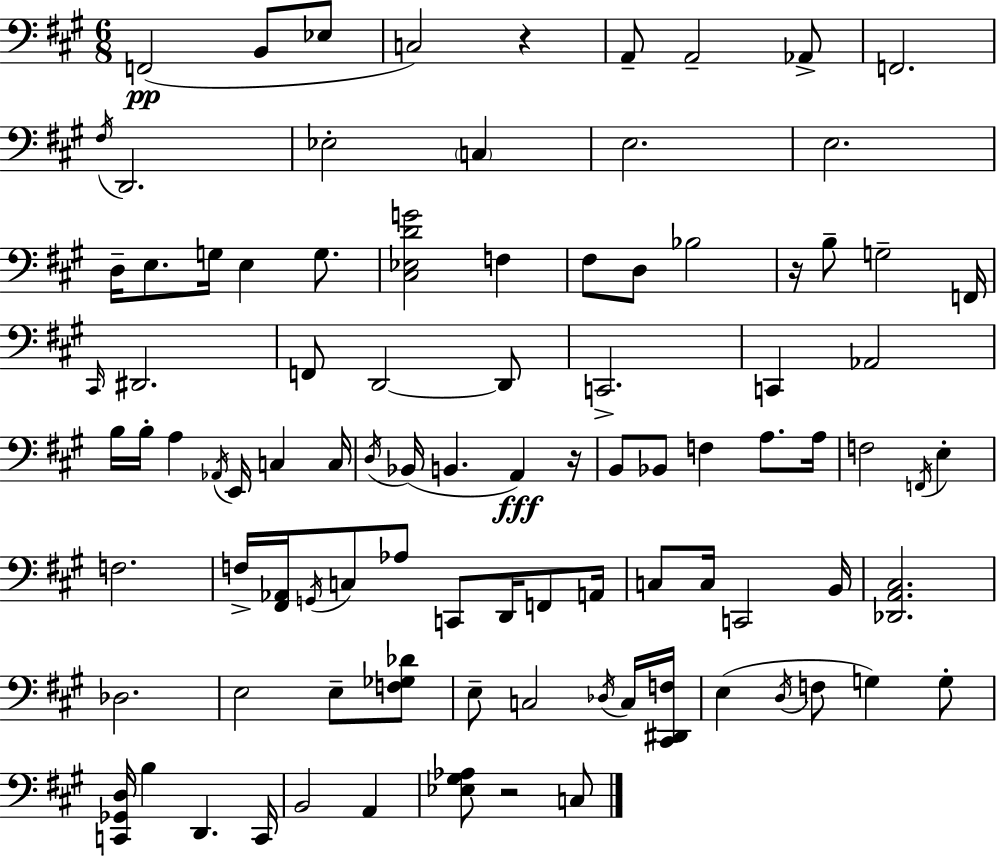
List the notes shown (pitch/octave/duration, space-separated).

F2/h B2/e Eb3/e C3/h R/q A2/e A2/h Ab2/e F2/h. {F#3/s} D2/h. Eb3/h C3/q E3/h. E3/h. D3/s E3/e. G3/s E3/q G3/e. [C#3,Eb3,D4,G4]/h F3/q F#3/e D3/e Bb3/h R/s B3/e G3/h F2/s {C#2/s} D#2/h. F2/e D2/h D2/e C2/h. C2/q Ab2/h B3/s B3/s A3/q {Ab2/s} E2/s C3/q C3/s {D3/s} Bb2/s B2/q. A2/q R/s B2/e Bb2/e F3/q A3/e. A3/s F3/h {F2/s} E3/q F3/h. F3/s [F#2,Ab2]/s {G2/s} C3/e Ab3/e C2/e D2/s F2/e A2/s C3/e C3/s C2/h B2/s [Db2,A2,C#3]/h. Db3/h. E3/h E3/e [F3,Gb3,Db4]/e E3/e C3/h {Db3/s} C3/s [C#2,D#2,F3]/s E3/q {D3/s} F3/e G3/q G3/e [C2,Gb2,D3]/s B3/q D2/q. C2/s B2/h A2/q [Eb3,G#3,Ab3]/e R/h C3/e